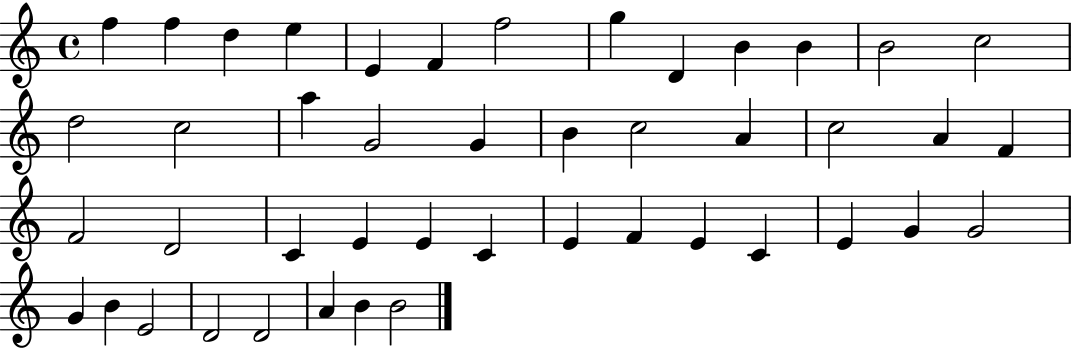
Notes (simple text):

F5/q F5/q D5/q E5/q E4/q F4/q F5/h G5/q D4/q B4/q B4/q B4/h C5/h D5/h C5/h A5/q G4/h G4/q B4/q C5/h A4/q C5/h A4/q F4/q F4/h D4/h C4/q E4/q E4/q C4/q E4/q F4/q E4/q C4/q E4/q G4/q G4/h G4/q B4/q E4/h D4/h D4/h A4/q B4/q B4/h